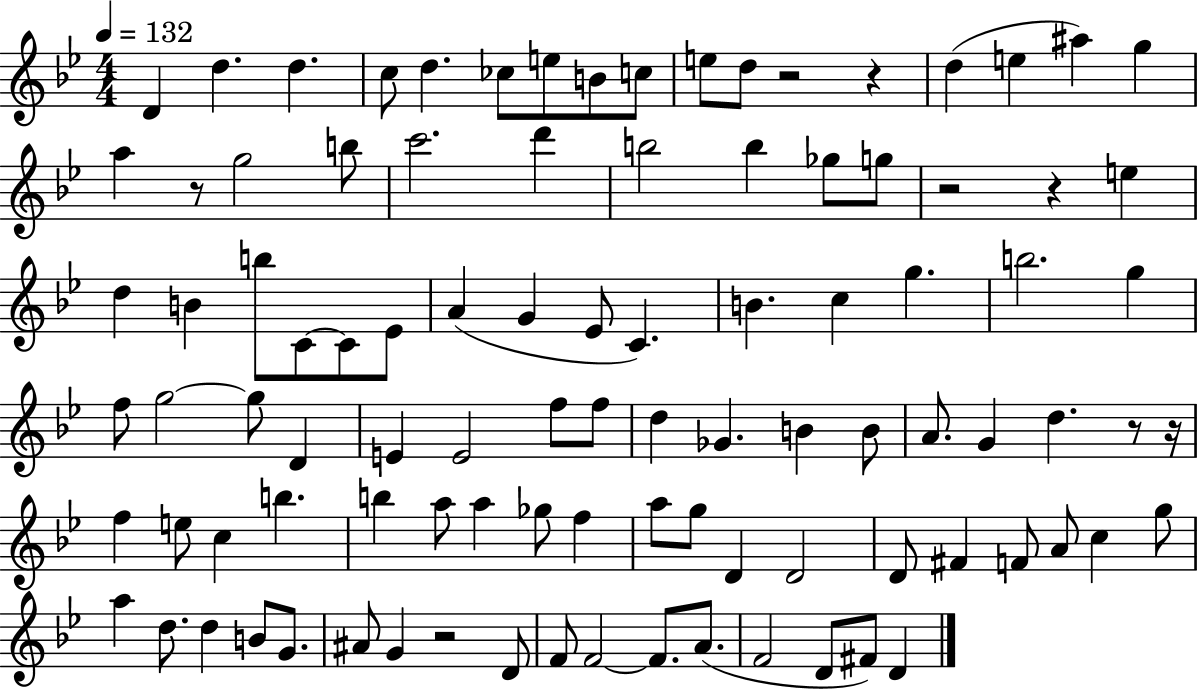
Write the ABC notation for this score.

X:1
T:
M:4/4
L:1/8
Q:1/4=132
K:Bb
D2 d3 d3 | c d3 _c =e =B =c | =e d z4 z2 | (d2 =e2 ^a2) g2 |
a2 z g4 =b | c'6 d'2 | =b4 =b2 _g =g | z4 z2 =e2 |
d2 =B2 =b C- C E | (A2 G2 E C3) | =B3 c2 g3 | =b6 g2 |
f g4- g D2 | =E2 =E4 f f | d2 _G3 =B2 =B | A3/2 G2 d3 z z/2 |
f2 =e c2 =b3 | =b2 a a2 _g f2 | a g D2 D4 | D ^F2 =F A c2 g |
a2 d3/2 d2 =B G3/2 | ^A G2 z4 D | F F4- F3/2 (A3/2 | F4 D ^F) D2 |]